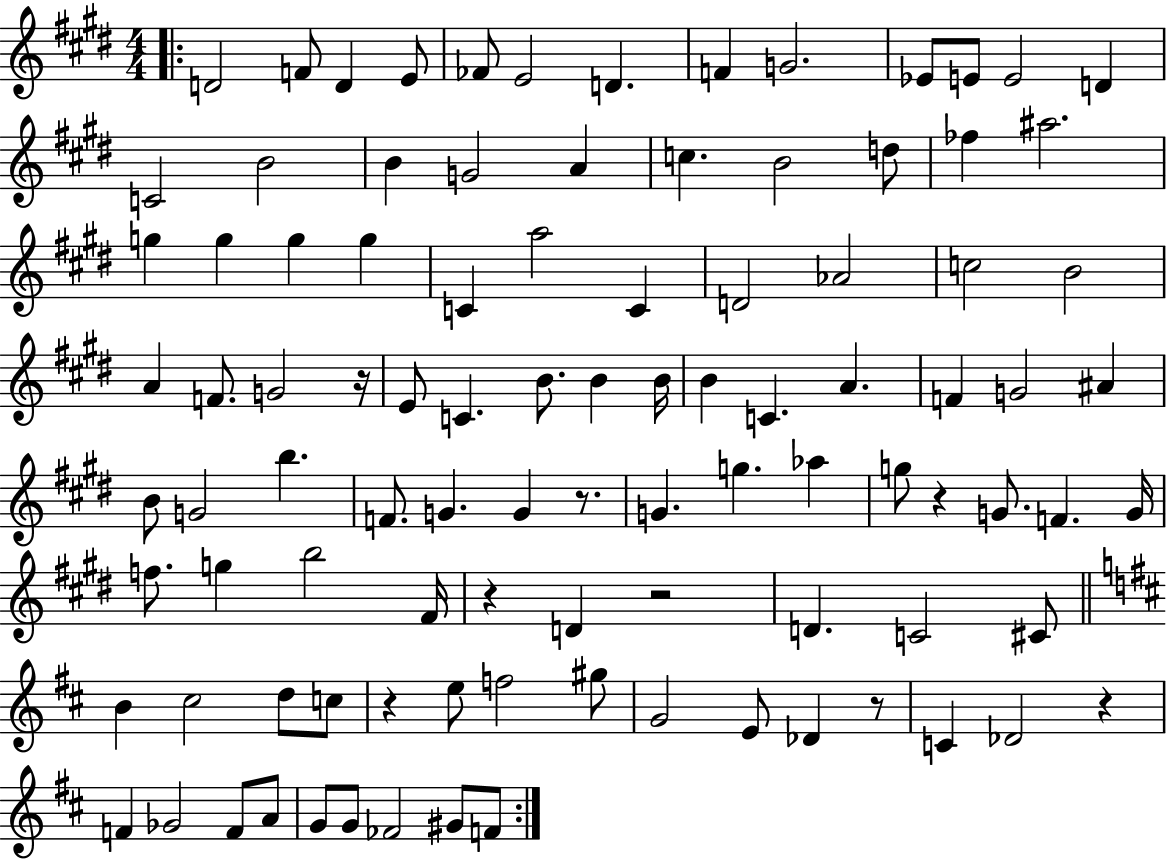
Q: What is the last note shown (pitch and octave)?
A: F4